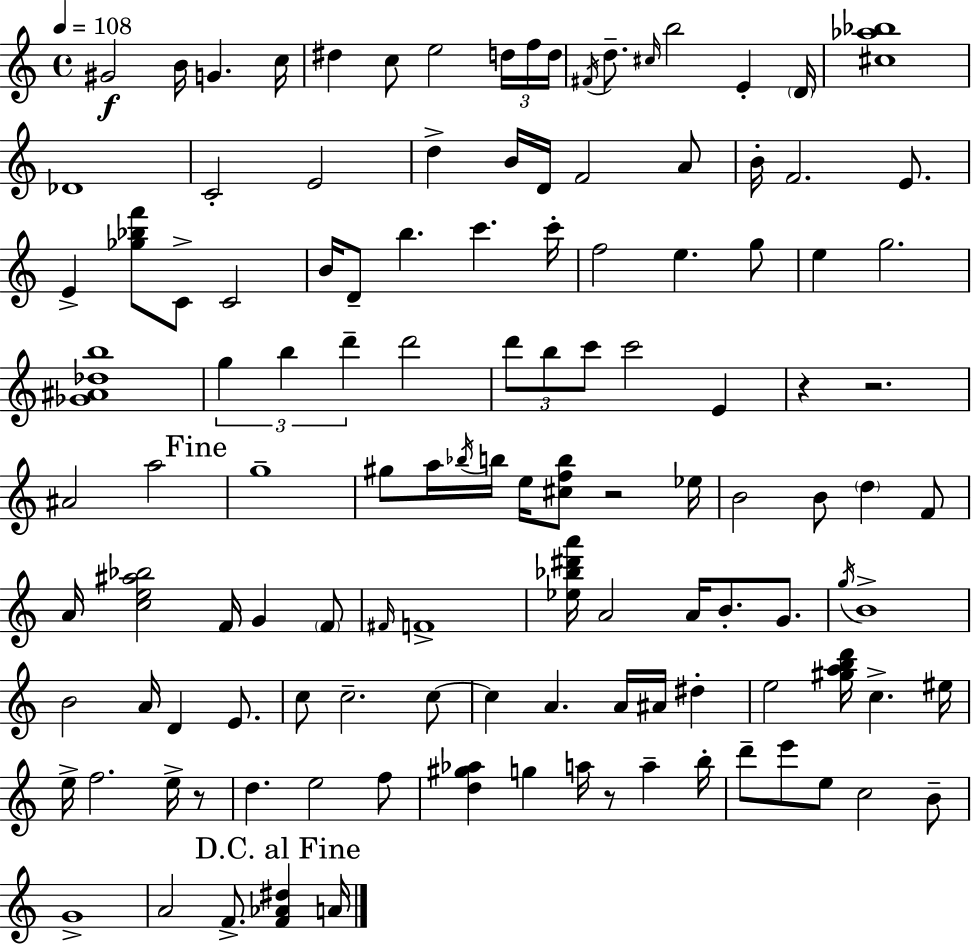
G#4/h B4/s G4/q. C5/s D#5/q C5/e E5/h 3(D5/s F5/s D5/s) {F#4/s} D5/e. {C#5/s} B5/h E4/q D4/s [C#5,Ab5,Bb5]/w Db4/w C4/h E4/h D5/q B4/s D4/s F4/h A4/e B4/s F4/h. E4/e. E4/q [Gb5,Bb5,F6]/e C4/e C4/h B4/s D4/e B5/q. C6/q. C6/s F5/h E5/q. G5/e E5/q G5/h. [Gb4,A#4,Db5,B5]/w 3(G5/q B5/q D6/q) D6/h 3(D6/e B5/e C6/e) C6/h E4/q R/q R/h. A#4/h A5/h G5/w G#5/e A5/s {Bb5/s} B5/s E5/s [C#5,F5,B5]/e R/h Eb5/s B4/h B4/e D5/q F4/e A4/s [C5,E5,A#5,Bb5]/h F4/s G4/q F4/e {F#4/s} F4/w [Eb5,Bb5,D#6,A6]/s A4/h A4/s B4/e. G4/e. {G5/s} B4/w B4/h A4/s D4/q E4/e. C5/e C5/h. C5/e C5/q A4/q. A4/s A#4/s D#5/q E5/h [G#5,A5,B5,D6]/s C5/q. E#5/s E5/s F5/h. E5/s R/e D5/q. E5/h F5/e [D5,G#5,Ab5]/q G5/q A5/s R/e A5/q B5/s D6/e E6/e E5/e C5/h B4/e G4/w A4/h F4/e. [F4,Ab4,D#5]/q A4/s